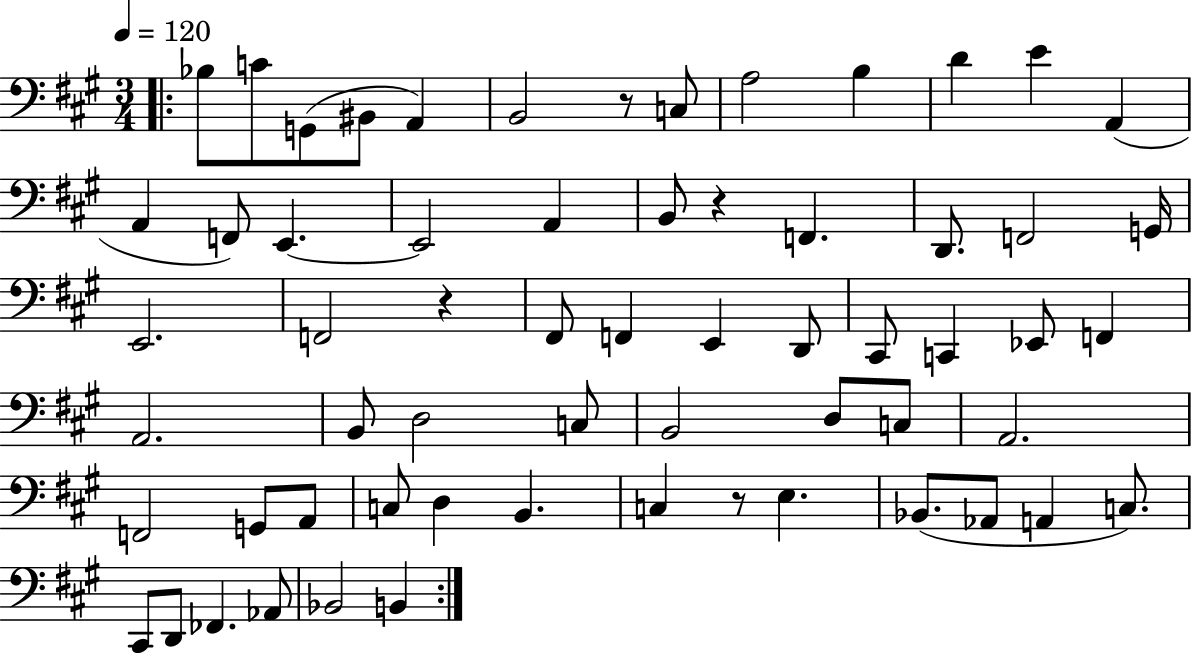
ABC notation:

X:1
T:
M:3/4
L:1/8
Q:1/4=120
K:A clef=bass
|: _B, =C (=G,, ^B,, A,,2) | B,,4 z =C, | A,4 B,2 | D2 E2 (A,,2 |
A,,2 =F,,) E,,3- | E,,4 A,,2 | B,, z2 =F,,3 | D,,3/2 =F,,4 =G,,/2 |
E,,6 | =F,,4 z2 | F,, =F,,2 E,,2 D,, | C,, =C,,2 _E,, =F,,2 |
A,,6 | B,, D,4 =C, | B,,4 D, =C, | A,,6 |
=F,,4 =G,, A,, | =C, D,2 B,,3 | =C,2 z E,3 | (_B,,3/2 _A,, =A,,2 =C,3/2) |
C,, D,, _F,,3 _A,, | _B,,4 =B,,2 :|